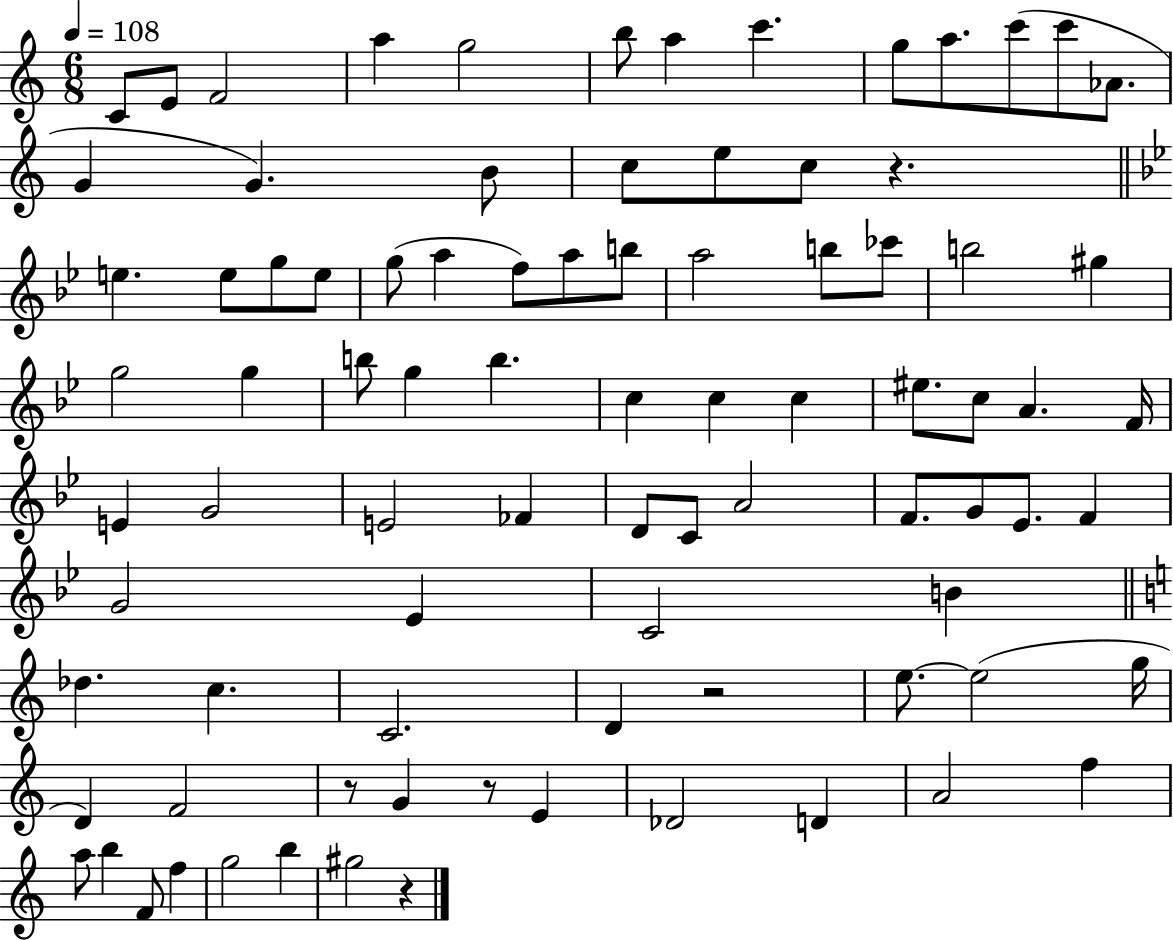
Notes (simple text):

C4/e E4/e F4/h A5/q G5/h B5/e A5/q C6/q. G5/e A5/e. C6/e C6/e Ab4/e. G4/q G4/q. B4/e C5/e E5/e C5/e R/q. E5/q. E5/e G5/e E5/e G5/e A5/q F5/e A5/e B5/e A5/h B5/e Cb6/e B5/h G#5/q G5/h G5/q B5/e G5/q B5/q. C5/q C5/q C5/q E#5/e. C5/e A4/q. F4/s E4/q G4/h E4/h Fb4/q D4/e C4/e A4/h F4/e. G4/e Eb4/e. F4/q G4/h Eb4/q C4/h B4/q Db5/q. C5/q. C4/h. D4/q R/h E5/e. E5/h G5/s D4/q F4/h R/e G4/q R/e E4/q Db4/h D4/q A4/h F5/q A5/e B5/q F4/e F5/q G5/h B5/q G#5/h R/q